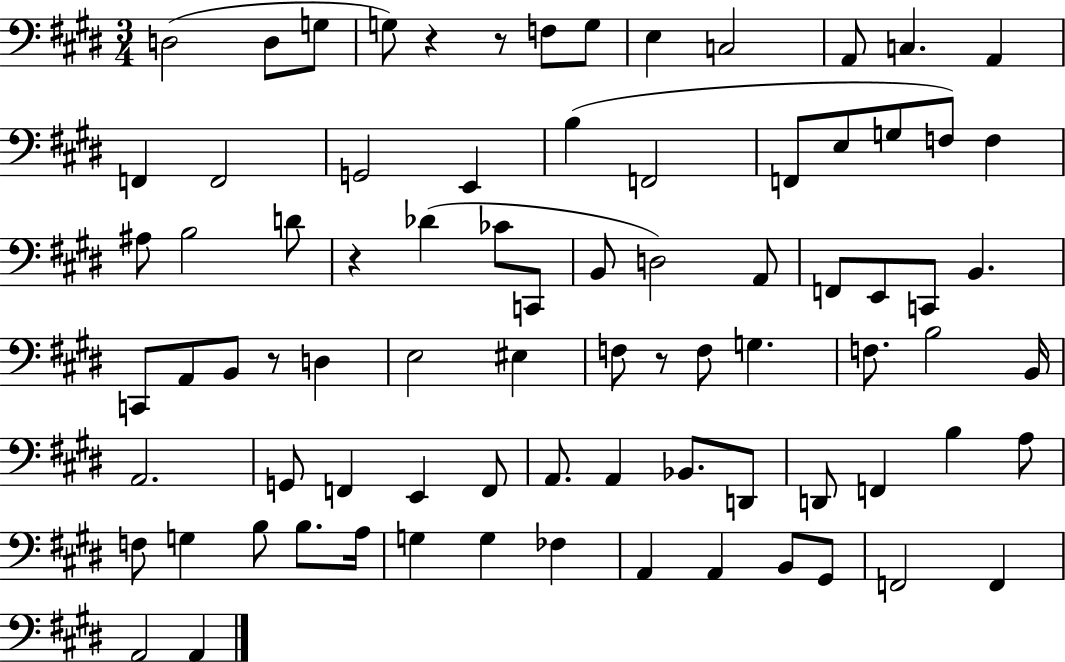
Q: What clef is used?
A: bass